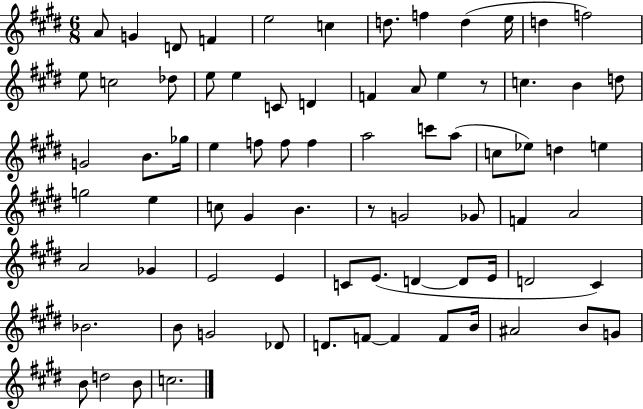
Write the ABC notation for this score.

X:1
T:
M:6/8
L:1/8
K:E
A =G2 =D =F2 | e4 =c2 | =d3/2 =f2 (=d2 e/2 | =d2 =f4) |
e =c4 _d | e e2 =C =D2 | =F2 A e2 z | =c3 B2 =d |
=G4 B3/2 _g/2 | e2 =f =f =f2 | a4 =c' (a | =c _e) =d2 =e2 |
=g4 e2 | =c G2 B3 | z =G4 _G | =F2 A4 |
A4 _G2 | E4 E2 | =C (E3/2 =D2- =D E/2 | =D4 C2) |
_B6 | B =G4 _D | =D3/2 =F- =F2 =F B/2 | ^A4 B =G |
B =d4 B | =c6 |]